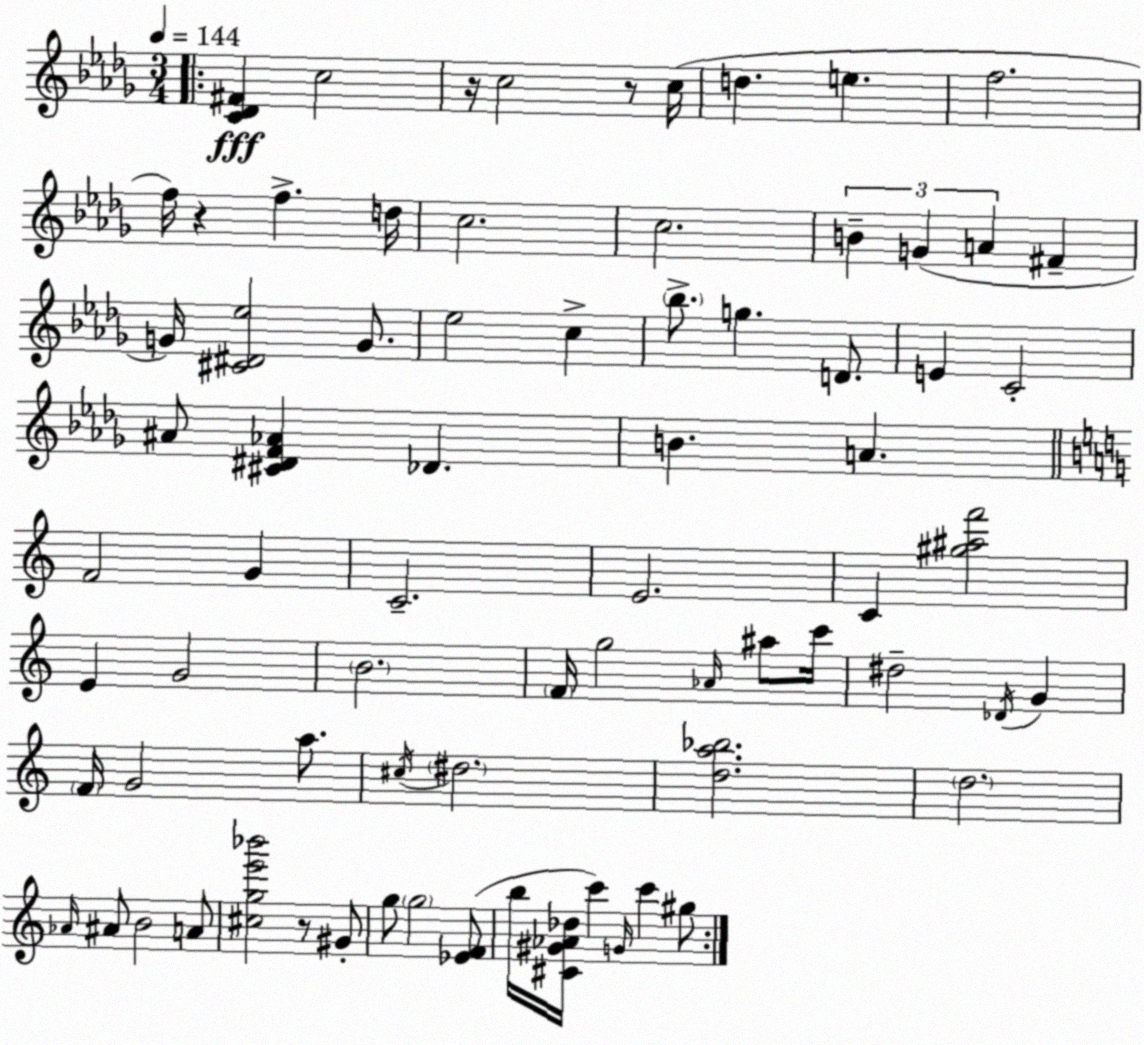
X:1
T:
M:3/4
L:1/8
Q:1/4=144
K:Bbm
|: !fff![CD^F]2 c4 | z/2 c4 z (c/2 | =d3 =e3 | f6 |
f/2) z2 !accent!f3 =d/2 | c6 | c6 | (3!tenuto!=B2 (=G2 =A2 !tenuto!^F2 |
=G/2) [^C^De]4 =G3/2 | e4 !accent!c2 | !accent!b3/2 =g3 =D3/2 | =E2 .C4 |
^A [^C^DF_A]2 _D3 | =B3 =A3 ||
K:Am
F4 G2 | !tenuto!C6 | E6 | C2 [^g^af']4 |
E2 G4 | B6 | F/2 g4 {_A/2} ^a c'/2 | !tenuto!^d4 {/_D/2} G2 |
F/2 G4 a3/2 | {/^c/2} ^d6 | [da_b]6 | d6 |
{_A/2} ^A B4 =A | [^cge'_b']4 z .^G | g g4 ([_EF] | b/2 [^C^G_A_d]/2 =c'2) {=G/2} =c'2 ^g :|